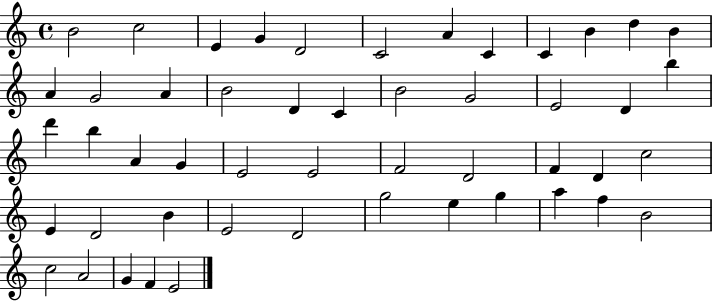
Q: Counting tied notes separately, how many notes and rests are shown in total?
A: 50